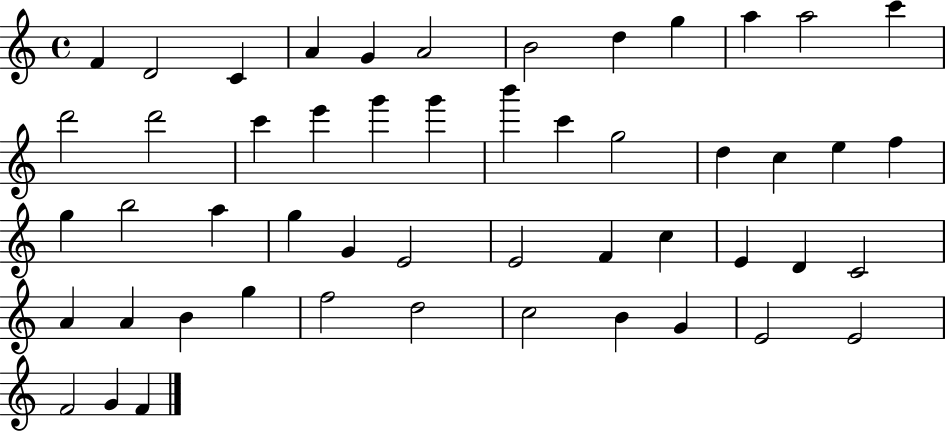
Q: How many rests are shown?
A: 0